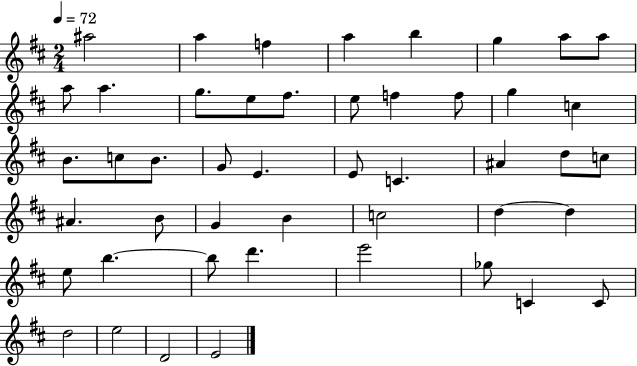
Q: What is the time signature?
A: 2/4